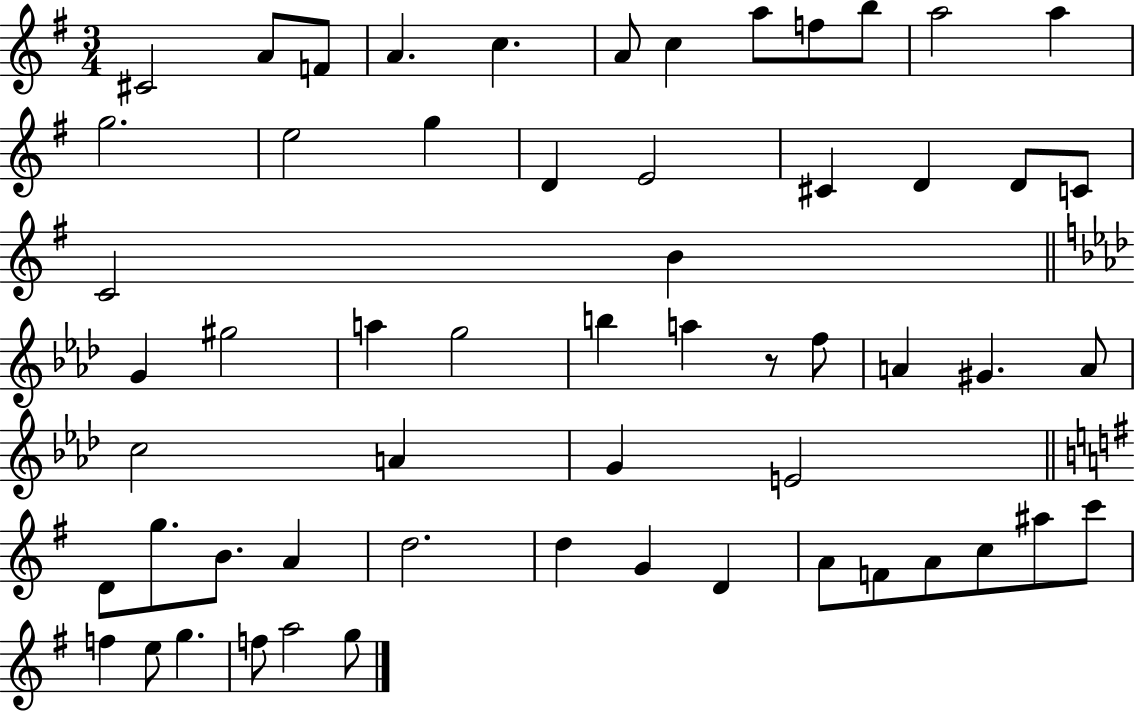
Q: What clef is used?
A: treble